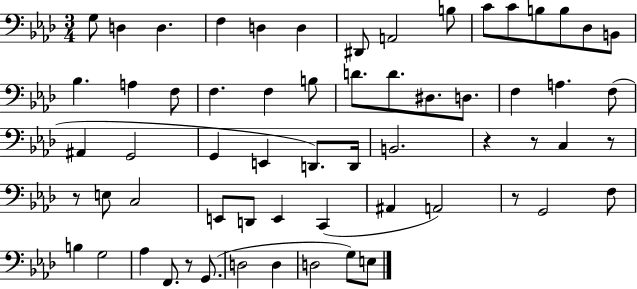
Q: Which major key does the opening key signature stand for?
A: Ab major